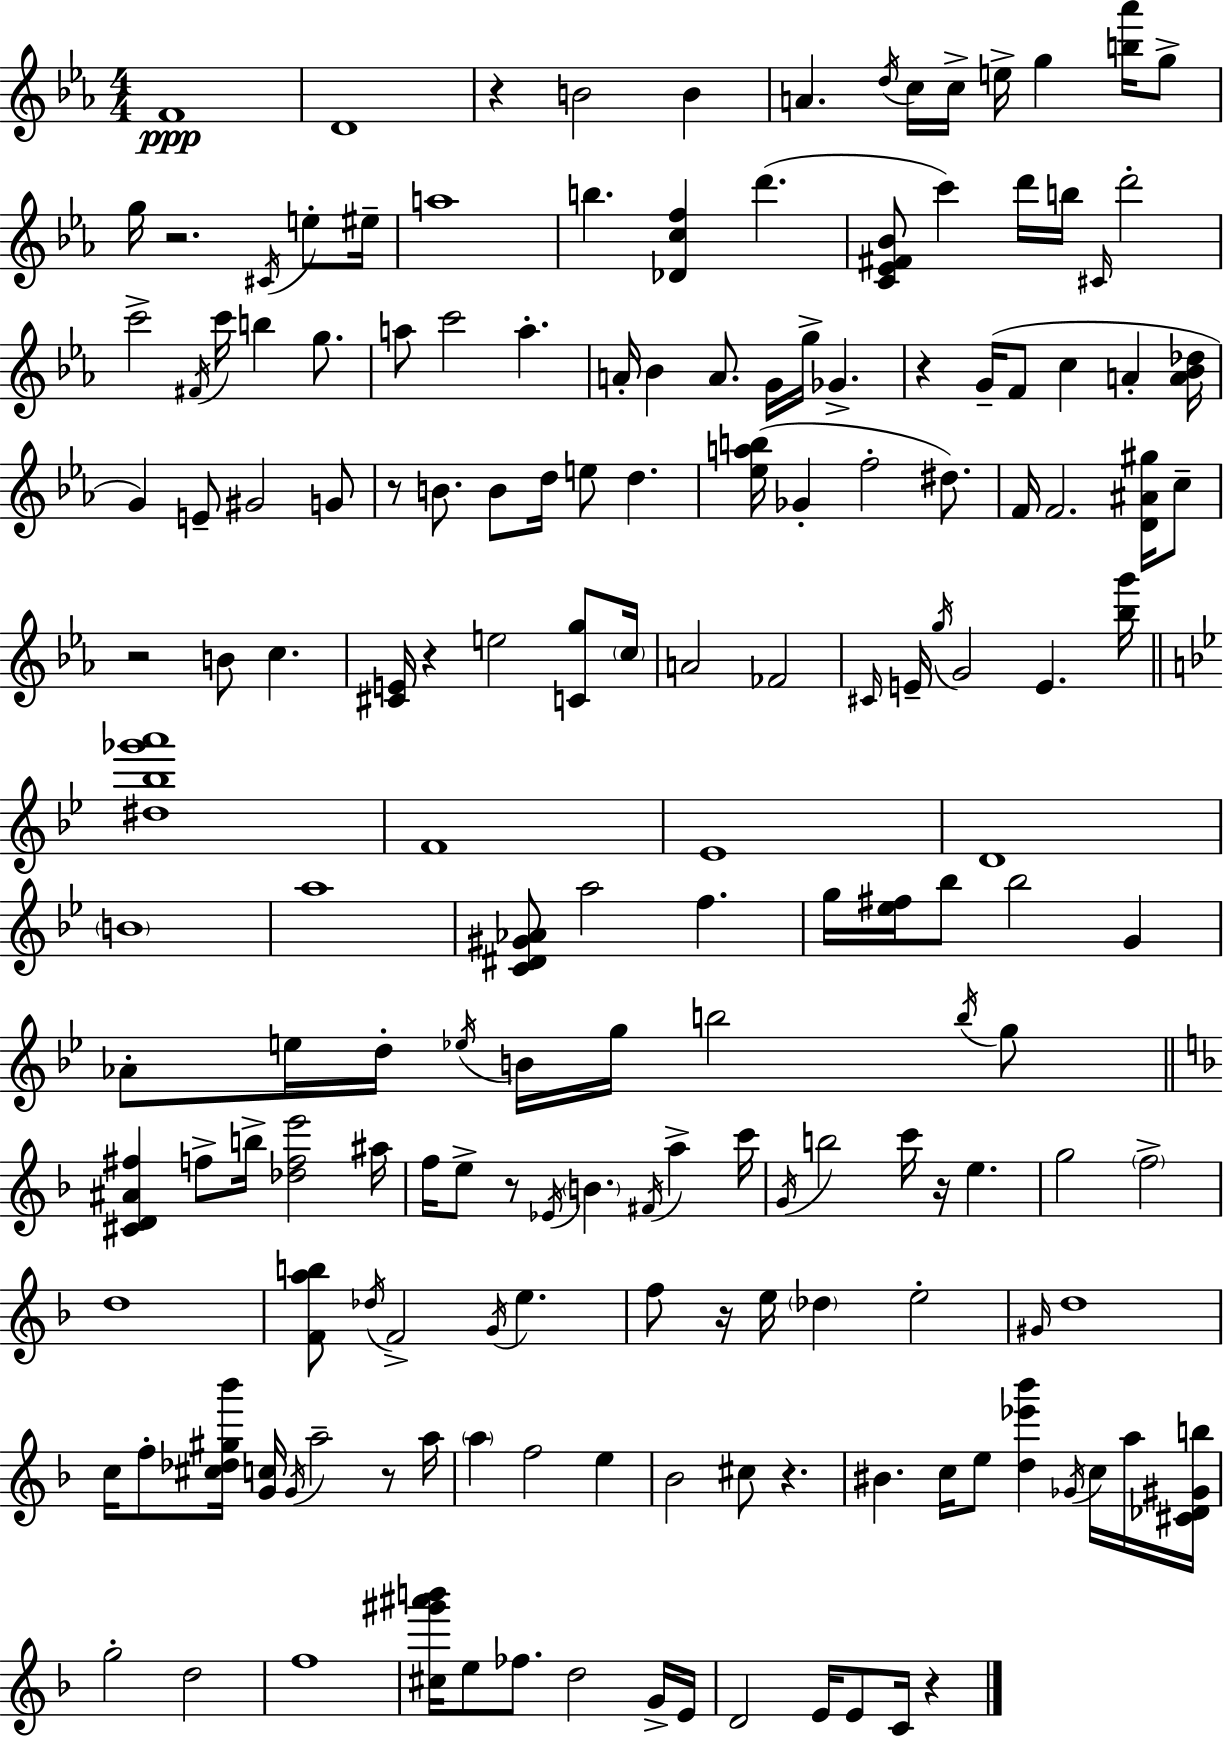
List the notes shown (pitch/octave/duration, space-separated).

F4/w D4/w R/q B4/h B4/q A4/q. {D5/s} C5/s C5/s E5/s G5/q [B5,Ab6]/s G5/e G5/s R/h. {C#4/s} E5/e E#5/s A5/w B5/q. [Db4,C5,F5]/q D6/q. [C4,Eb4,F#4,Bb4]/e C6/q D6/s B5/s {C#4/s} D6/h C6/h {F#4/s} C6/s B5/q G5/e. A5/e C6/h A5/q. A4/s Bb4/q A4/e. G4/s G5/s Gb4/q. R/q G4/s F4/e C5/q A4/q [A4,Bb4,Db5]/s G4/q E4/e G#4/h G4/e R/e B4/e. B4/e D5/s E5/e D5/q. [Eb5,A5,B5]/s Gb4/q F5/h D#5/e. F4/s F4/h. [D4,A#4,G#5]/s C5/e R/h B4/e C5/q. [C#4,E4]/s R/q E5/h [C4,G5]/e C5/s A4/h Fb4/h {C#4/s} E4/s {G5/s} G4/h E4/q. [Bb5,G6]/s [D#5,Bb5,Gb6,A6]/w F4/w Eb4/w D4/w B4/w A5/w [C4,D#4,G#4,Ab4]/e A5/h F5/q. G5/s [Eb5,F#5]/s Bb5/e Bb5/h G4/q Ab4/e E5/s D5/s {Eb5/s} B4/s G5/s B5/h {B5/s} G5/e [C#4,D4,A#4,F#5]/q F5/e B5/s [Db5,F5,E6]/h A#5/s F5/s E5/e R/e {Eb4/s} B4/q. {F#4/s} A5/q C6/s {G4/s} B5/h C6/s R/s E5/q. G5/h F5/h D5/w [F4,A5,B5]/e {Db5/s} F4/h {G4/s} E5/q. F5/e R/s E5/s Db5/q E5/h {G#4/s} D5/w C5/s F5/e [C#5,Db5,G#5,Bb6]/s [G4,C5]/s {G4/s} A5/h R/e A5/s A5/q F5/h E5/q Bb4/h C#5/e R/q. B#4/q. C5/s E5/e [D5,Eb6,Bb6]/q {Gb4/s} C5/s A5/s [C#4,Db4,G#4,B5]/s G5/h D5/h F5/w [C#5,G#6,A#6,B6]/s E5/e Fb5/e. D5/h G4/s E4/s D4/h E4/s E4/e C4/s R/q